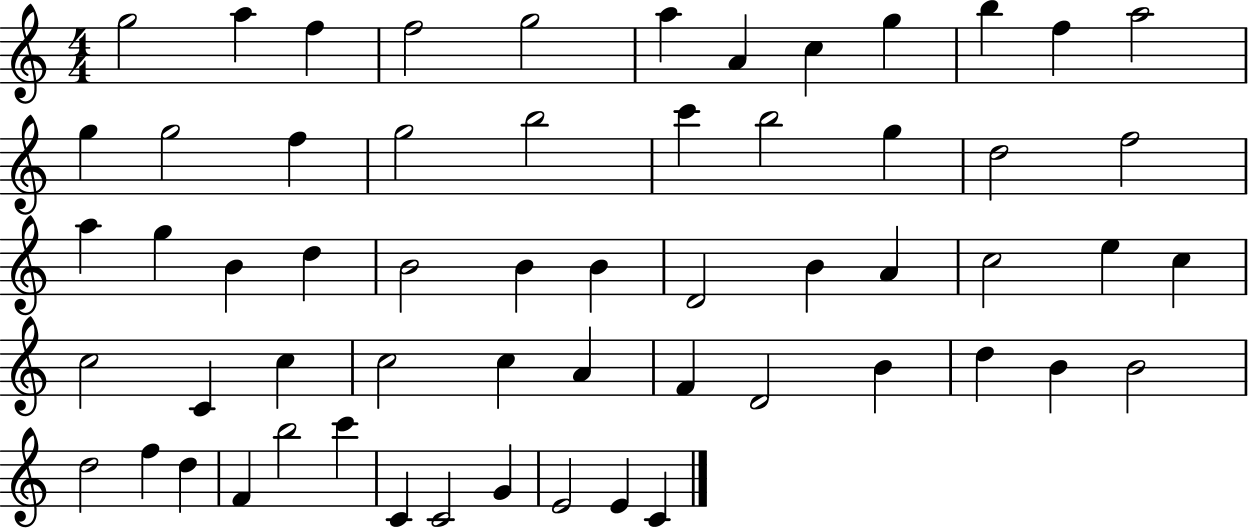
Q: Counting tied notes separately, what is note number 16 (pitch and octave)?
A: G5